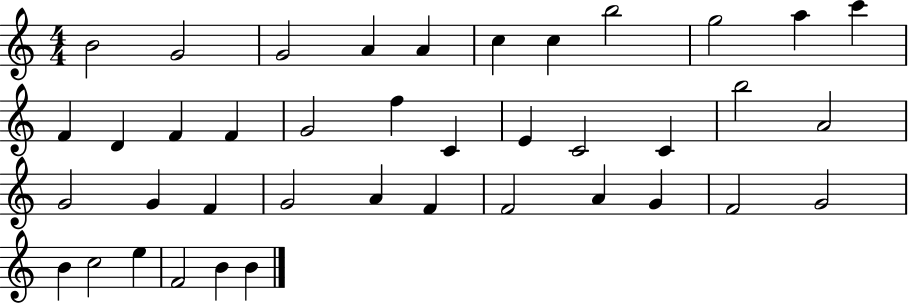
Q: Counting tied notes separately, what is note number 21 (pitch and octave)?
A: C4